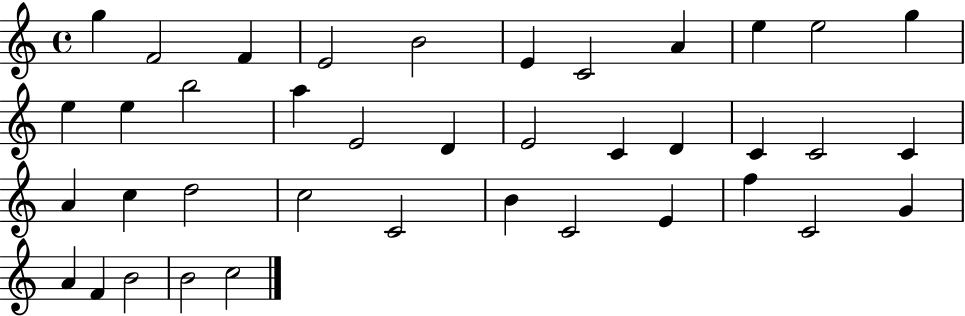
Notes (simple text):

G5/q F4/h F4/q E4/h B4/h E4/q C4/h A4/q E5/q E5/h G5/q E5/q E5/q B5/h A5/q E4/h D4/q E4/h C4/q D4/q C4/q C4/h C4/q A4/q C5/q D5/h C5/h C4/h B4/q C4/h E4/q F5/q C4/h G4/q A4/q F4/q B4/h B4/h C5/h